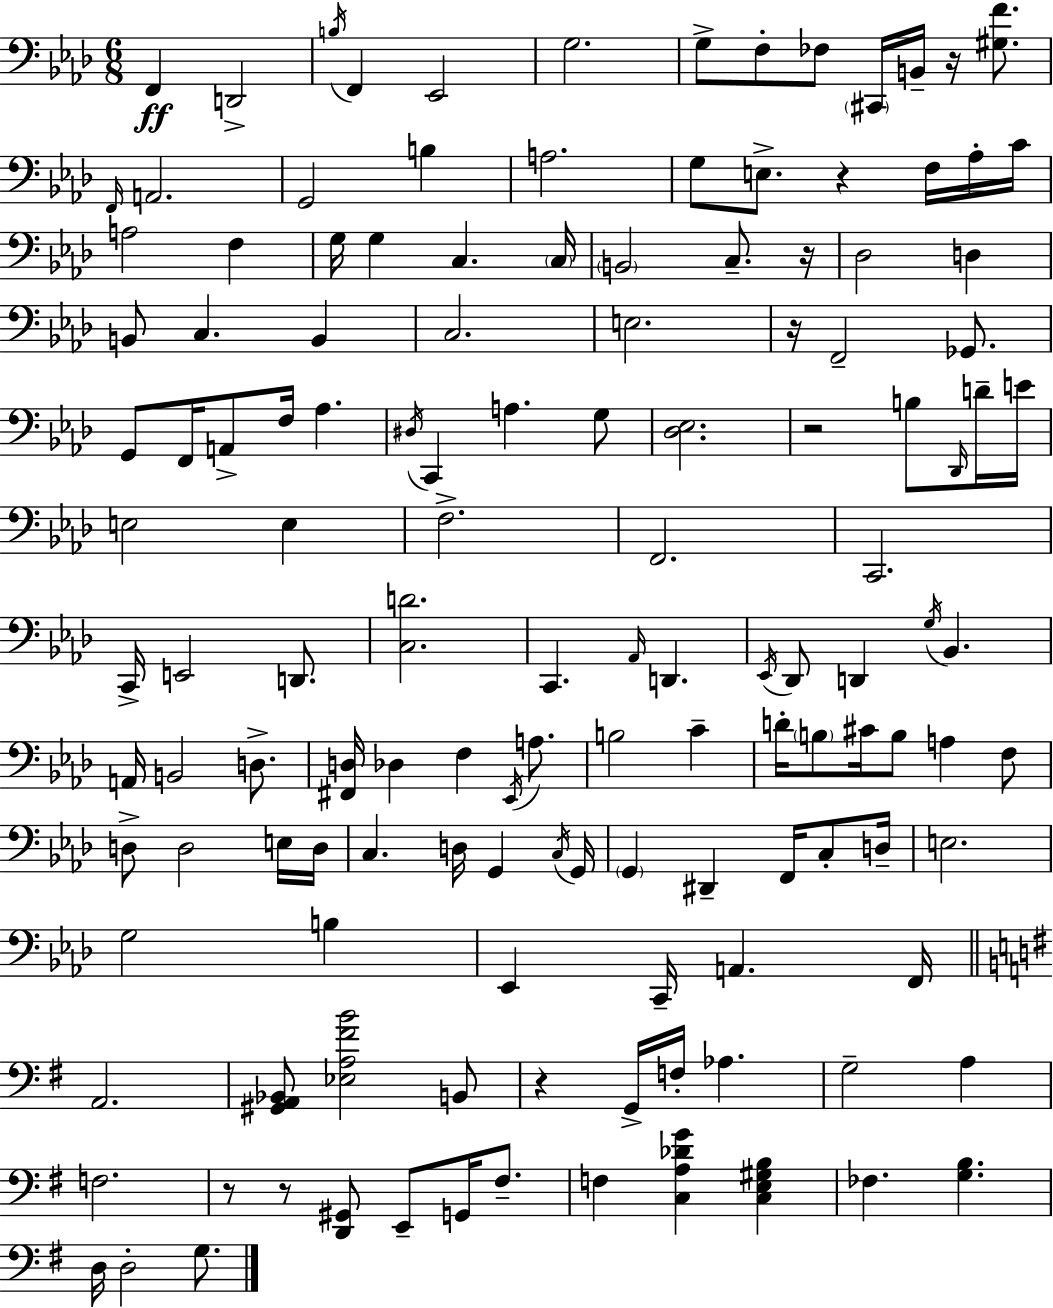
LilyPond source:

{
  \clef bass
  \numericTimeSignature
  \time 6/8
  \key aes \major
  f,4\ff d,2-> | \acciaccatura { b16 } f,4 ees,2 | g2. | g8-> f8-. fes8 \parenthesize cis,16 b,16-- r16 <gis f'>8. | \break \grace { f,16 } a,2. | g,2 b4 | a2. | g8 e8.-> r4 f16 aes16-. c'16 | \break a2 f4 | g16 g4 c4. \parenthesize c16 | \parenthesize b,2 c8.-- r16 | des2 d4 | \break b,8 c4. b,4 | c2. | e2. | r16 f,2-- ges,8. | \break g,8 f,16 a,8-> f16 aes4. | \acciaccatura { dis16 } c,4 a4. g8 | <des ees>2. | r2 b8 \grace { des,16 } d'16-- e'16 | \break e2 e4 | f2.-> | f,2. | c,2. | \break c,16-> e,2 d,8. | <c d'>2. | c,4. \grace { aes,16 } d,4. | \acciaccatura { ees,16 } des,8 d,4 \acciaccatura { g16 } bes,4. | \break a,16 b,2 d8.-> | <fis, d>16 des4 f4 \acciaccatura { ees,16 } a8. | b2 c'4-- | d'16-. \parenthesize b8 cis'16 b8 a4 f8 | \break d8-> d2 e16 d16 | c4. d16 g,4 \acciaccatura { c16 } g,16 | \parenthesize g,4 dis,4-- f,16 c8-. d16-- | e2. | \break g2 b4 | ees,4 c,16-- a,4. f,16 | \bar "||" \break \key g \major a,2. | <gis, a, bes,>8 <ees a fis' b'>2 b,8 | r4 g,16-> f16-. aes4. | g2-- a4 | \break f2. | r8 r8 <d, gis,>8 e,8-- g,16 fis8.-- | f4 <c a des' g'>4 <c e gis b>4 | fes4. <g b>4. | \break d16 d2-. g8. | \bar "|."
}